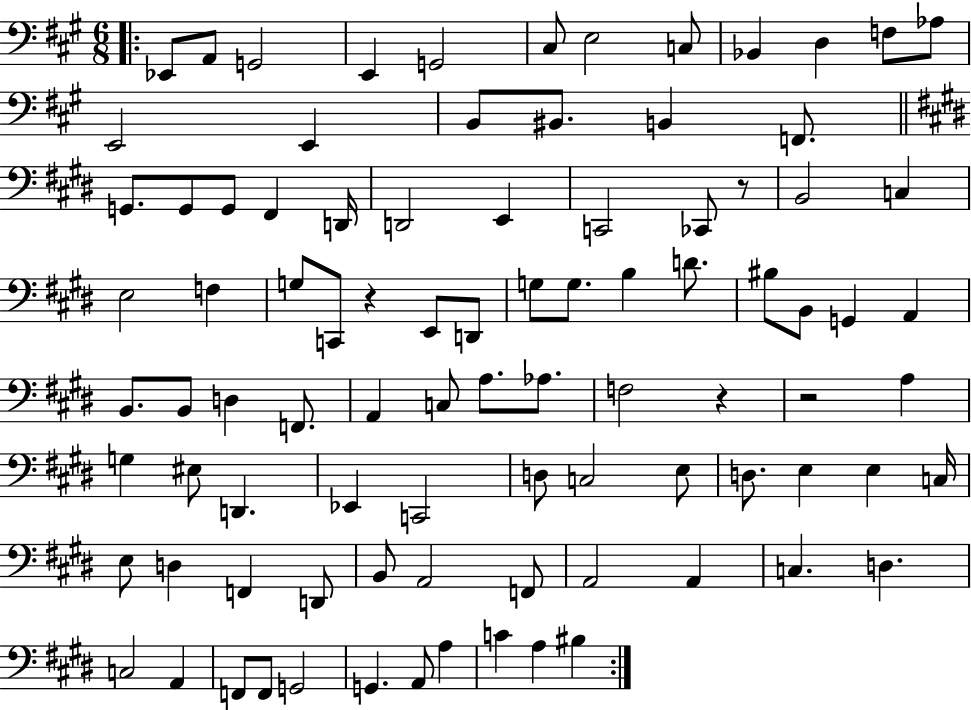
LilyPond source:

{
  \clef bass
  \numericTimeSignature
  \time 6/8
  \key a \major
  \repeat volta 2 { \bar ".|:" ees,8 a,8 g,2 | e,4 g,2 | cis8 e2 c8 | bes,4 d4 f8 aes8 | \break e,2 e,4 | b,8 bis,8. b,4 f,8. | \bar "||" \break \key e \major g,8. g,8 g,8 fis,4 d,16 | d,2 e,4 | c,2 ces,8 r8 | b,2 c4 | \break e2 f4 | g8 c,8 r4 e,8 d,8 | g8 g8. b4 d'8. | bis8 b,8 g,4 a,4 | \break b,8. b,8 d4 f,8. | a,4 c8 a8. aes8. | f2 r4 | r2 a4 | \break g4 eis8 d,4. | ees,4 c,2 | d8 c2 e8 | d8. e4 e4 c16 | \break e8 d4 f,4 d,8 | b,8 a,2 f,8 | a,2 a,4 | c4. d4. | \break c2 a,4 | f,8 f,8 g,2 | g,4. a,8 a4 | c'4 a4 bis4 | \break }
}